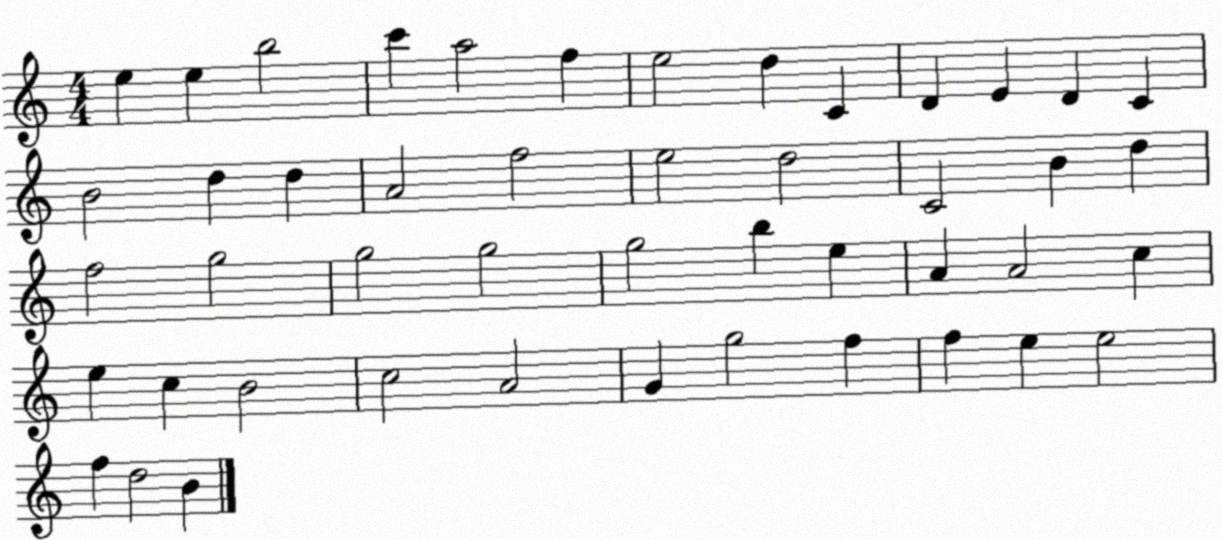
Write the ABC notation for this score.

X:1
T:
M:4/4
L:1/8
K:C
e2 e2 b4 | c'2 a4 f2 | e4 d2 C2 | D2 E2 D2 C2 |
B4 d2 d2 | A4 f4 | e4 d4 | C4 B2 d2 |
f4 g4 | g4 g4 | g4 b2 e2 | A2 A4 c2 |
e2 c2 B4 | c4 A4 | G2 g4 f2 | f2 e2 e4 |
f2 d4 B2 |]